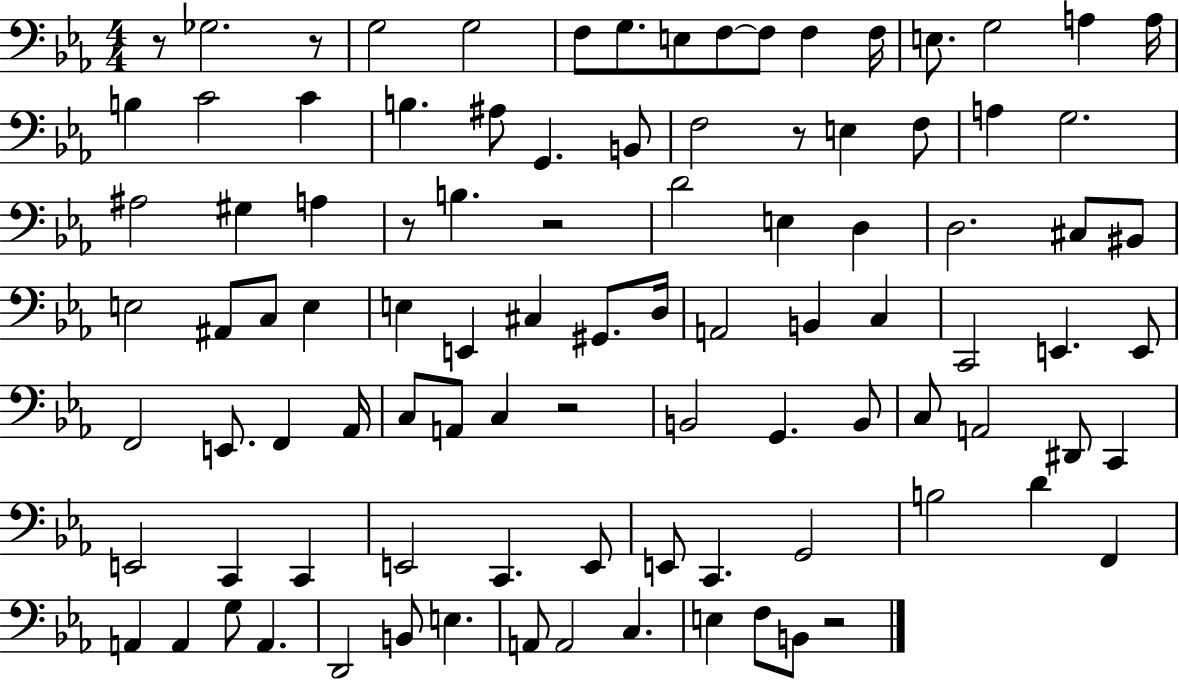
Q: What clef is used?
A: bass